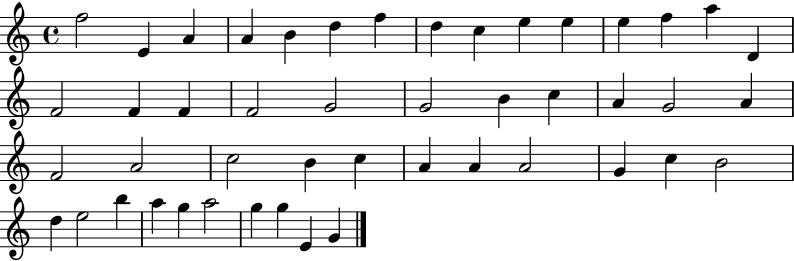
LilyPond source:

{
  \clef treble
  \time 4/4
  \defaultTimeSignature
  \key c \major
  f''2 e'4 a'4 | a'4 b'4 d''4 f''4 | d''4 c''4 e''4 e''4 | e''4 f''4 a''4 d'4 | \break f'2 f'4 f'4 | f'2 g'2 | g'2 b'4 c''4 | a'4 g'2 a'4 | \break f'2 a'2 | c''2 b'4 c''4 | a'4 a'4 a'2 | g'4 c''4 b'2 | \break d''4 e''2 b''4 | a''4 g''4 a''2 | g''4 g''4 e'4 g'4 | \bar "|."
}